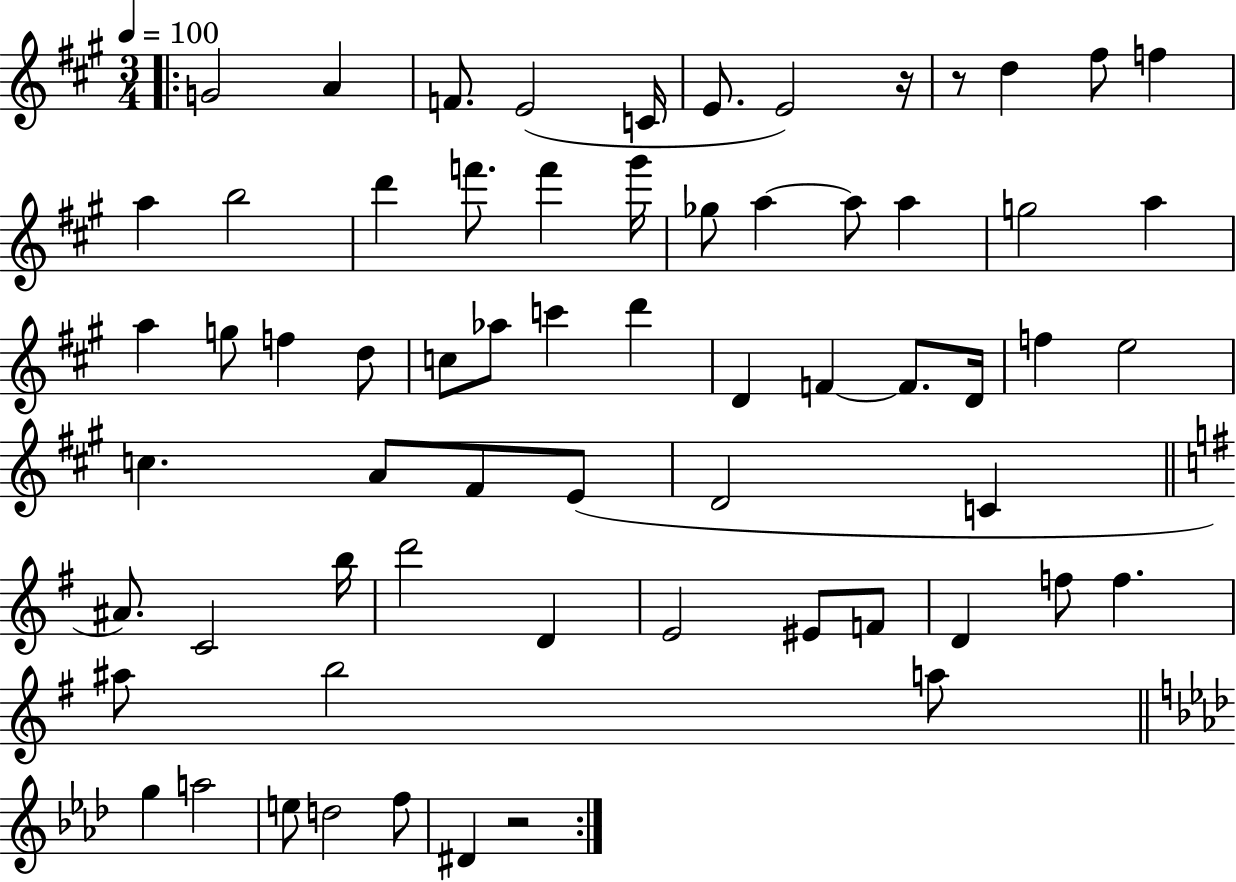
{
  \clef treble
  \numericTimeSignature
  \time 3/4
  \key a \major
  \tempo 4 = 100
  \repeat volta 2 { \bar ".|:" g'2 a'4 | f'8. e'2( c'16 | e'8. e'2) r16 | r8 d''4 fis''8 f''4 | \break a''4 b''2 | d'''4 f'''8. f'''4 gis'''16 | ges''8 a''4~ a''8 a''4 | g''2 a''4 | \break a''4 g''8 f''4 d''8 | c''8 aes''8 c'''4 d'''4 | d'4 f'4~ f'8. d'16 | f''4 e''2 | \break c''4. a'8 fis'8 e'8( | d'2 c'4 | \bar "||" \break \key g \major ais'8.) c'2 b''16 | d'''2 d'4 | e'2 eis'8 f'8 | d'4 f''8 f''4. | \break ais''8 b''2 a''8 | \bar "||" \break \key aes \major g''4 a''2 | e''8 d''2 f''8 | dis'4 r2 | }
}